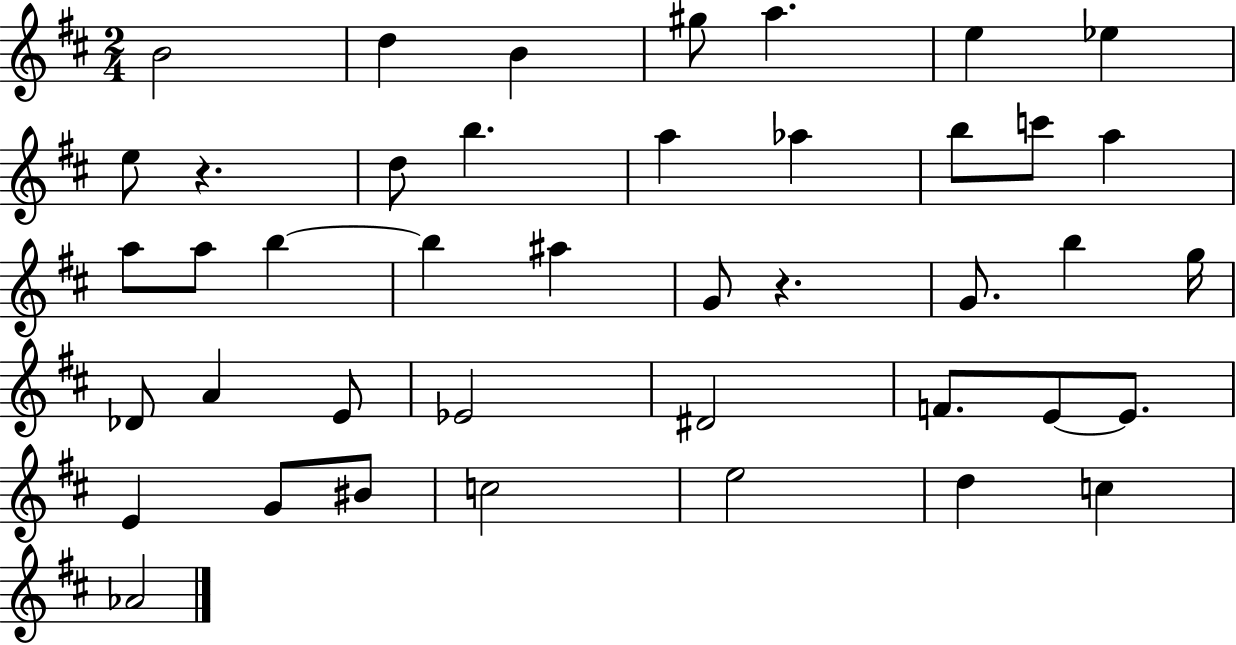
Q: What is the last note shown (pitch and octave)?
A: Ab4